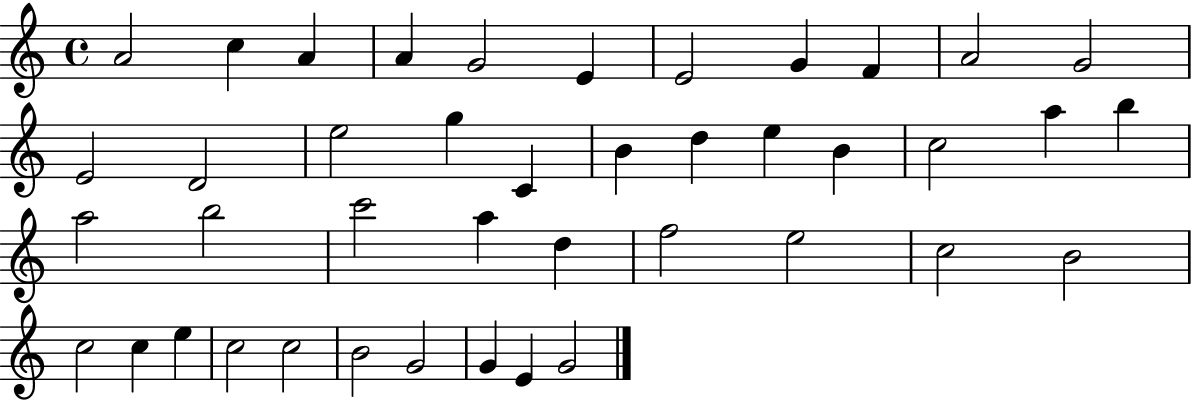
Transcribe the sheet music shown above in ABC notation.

X:1
T:
M:C
L:1/8
K:C
A4 c2 A2 | A2 G4 E2 | E4 G2 F2 | A4 G4 |
E4 D4 | e4 g2 C2 | B2 d2 e2 B2 | c4 a2 b2 |
a4 b4 | c'4 a2 d2 | f4 e4 | c4 B4 |
c4 c2 e2 | c4 c4 | B4 G4 | G2 E2 G4 |]